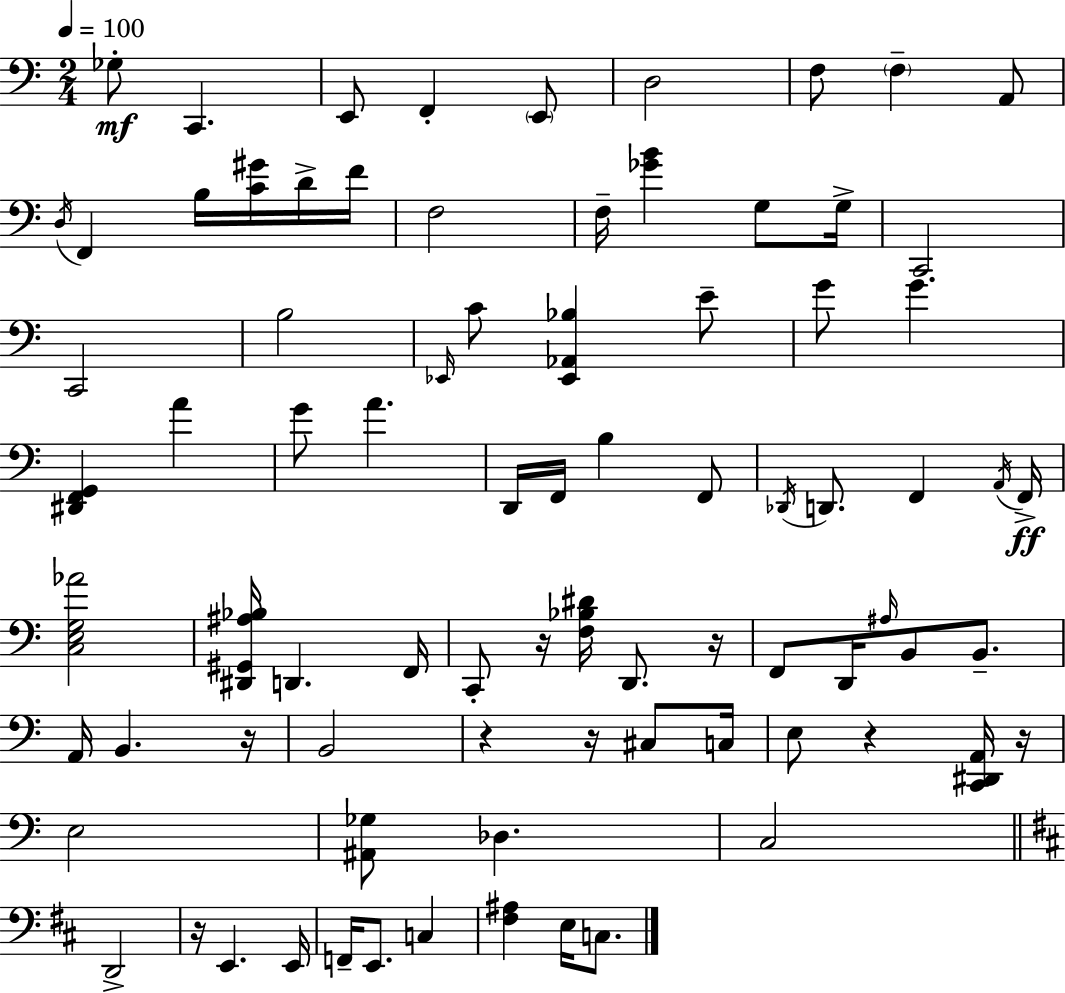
X:1
T:
M:2/4
L:1/8
Q:1/4=100
K:C clef=bass
!mf!._G, C,,3 | E,, .F,,2 E,, | D,4 | F, !tenuto!F,2 A,, |
{/D,/2} F,,2 B,/2 [C^G]/2 !accent!D/2 F/2 | F,4 | !tenuto!F,/2 [_GB]2 =G, !accent!=G,/2 | C,,4 |
C,,4 | B,4 | {_E,,/2} C [_E,,_A,,_B,]2 !tenuto!=E | G G3 |
[^D,,F,,G,,]2 A2 | G A3 | D,,/2 F,,/2 B,2 F,, | {/_D,,/2} =D,,3/2 F,,2 {/A,,/2} !ff!!accent!F,,/2 |
[C,E,G,_A]4 | [^D,,^G,,^A,_B,]/2 =D,,3 F,,/2 | .C,, z/2 [F,_B,^D]/2 =D,,3/2 z/2 | F,, D,,/2 {^A,/2} B,, !tenuto!B,,3/2 |
A,,/2 B,,3 z/2 | B,,4 | z2 z/2 ^C, =C,/2 | E, z2 [C,,^D,,A,,]/2 z/2 |
E,4 | [^A,,_G,] _D,3 | C,4 ||
K:D clef=bass
!accent!D,,4 | z/2 E,,3 E,,/2 | !tenuto!=F,,/2 E,,3/2 =C,2 | [F,^A,]2 E,/2 =C,3/2 |]